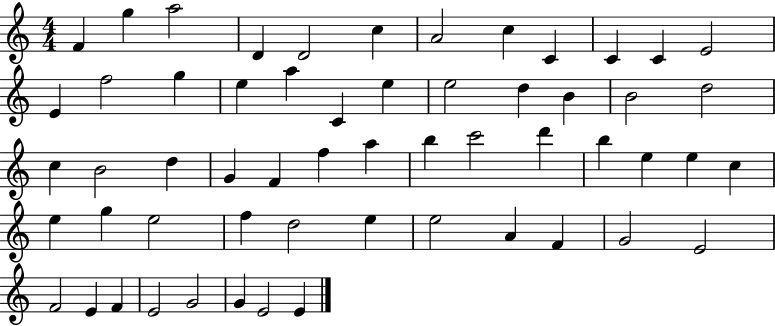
{
  \clef treble
  \numericTimeSignature
  \time 4/4
  \key c \major
  f'4 g''4 a''2 | d'4 d'2 c''4 | a'2 c''4 c'4 | c'4 c'4 e'2 | \break e'4 f''2 g''4 | e''4 a''4 c'4 e''4 | e''2 d''4 b'4 | b'2 d''2 | \break c''4 b'2 d''4 | g'4 f'4 f''4 a''4 | b''4 c'''2 d'''4 | b''4 e''4 e''4 c''4 | \break e''4 g''4 e''2 | f''4 d''2 e''4 | e''2 a'4 f'4 | g'2 e'2 | \break f'2 e'4 f'4 | e'2 g'2 | g'4 e'2 e'4 | \bar "|."
}